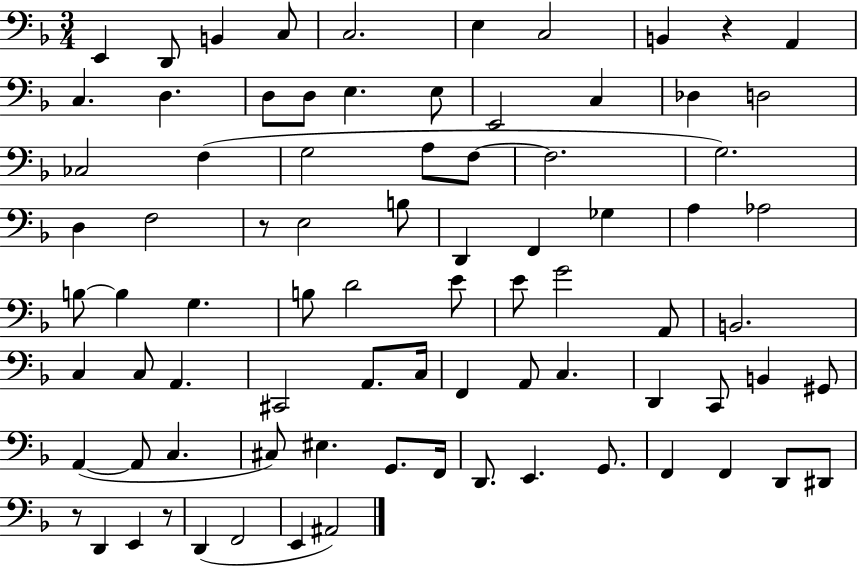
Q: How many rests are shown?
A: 4